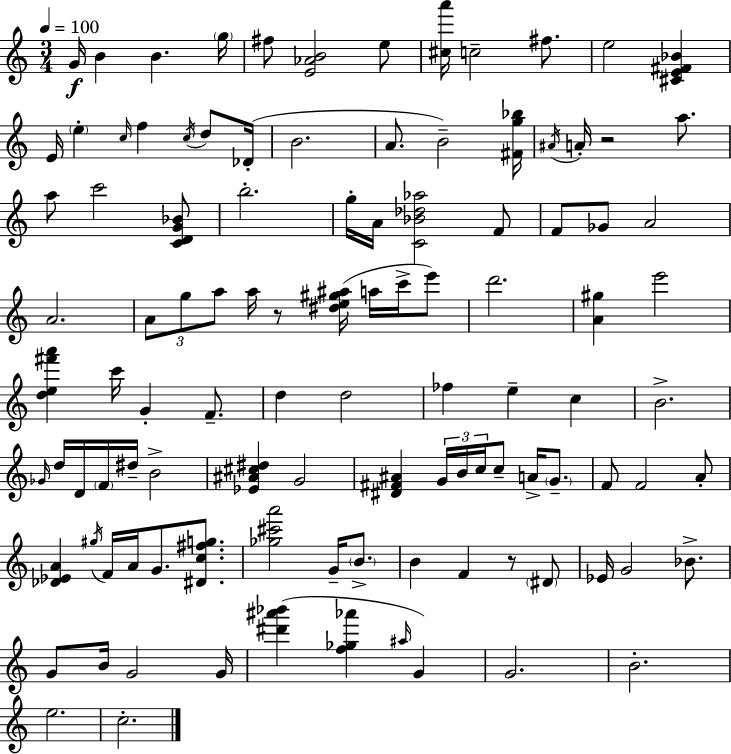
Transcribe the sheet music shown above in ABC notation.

X:1
T:
M:3/4
L:1/8
Q:1/4=100
K:C
!f!G/2 B2 B3 g/2 | ^f [E_AB]4 e | [^ca']/2 !tenuto!=c4 ^f3/2 | e4 [^CE^F_B]2 |
E/2 .e2 {c/2} f2 {/c/2} d (._D/2 | B6 | A3/2 !tenuto!B4) [^Fg_b]/2 | {/^A/2} .=A/2 z4 =a3/2 |
a c'4 [CDG_B] | .b6 | .g/2 A/2 [C_B_d_a]4 F | F _G A4 |
A6 | (3A g a a/2 z ([^de^g^a]/2 =a/2 !accent!c'/2 e') | d'6 | [A^g]2 e'4 |
[de^f'a']2 c'/2 .G2 !tenuto!=F3/2 | d2 d4 | _f2 !tenuto!e2 c2 | !accent!B6 |
{_G/2} d/2 D/2 F/2 !tenuto!^d/2 !accent!B4 | [_E^A^c^d]2 G4 | [^D^F^A]2 (3G/2 B/2 c/2 !tenuto!c !accent!=A/2 !tenuto!G3/2 | F F4 .A |
[_D_EA]2 {/^g/2} F/2 A/2 =G3/2 [^Dc^f=g]3/2 | [_g^c'a']4 !tenuto!=G/2 !accent!B3/2 | B2 F2 z ^D | _E/2 G4 !accent!_B3/2 |
G B/2 G4 G/2 | ([^d'^a'_b']2 [f_g_a']2 {^a/2} =G2) | G6 | .B6 |
e6 | .c6 |]